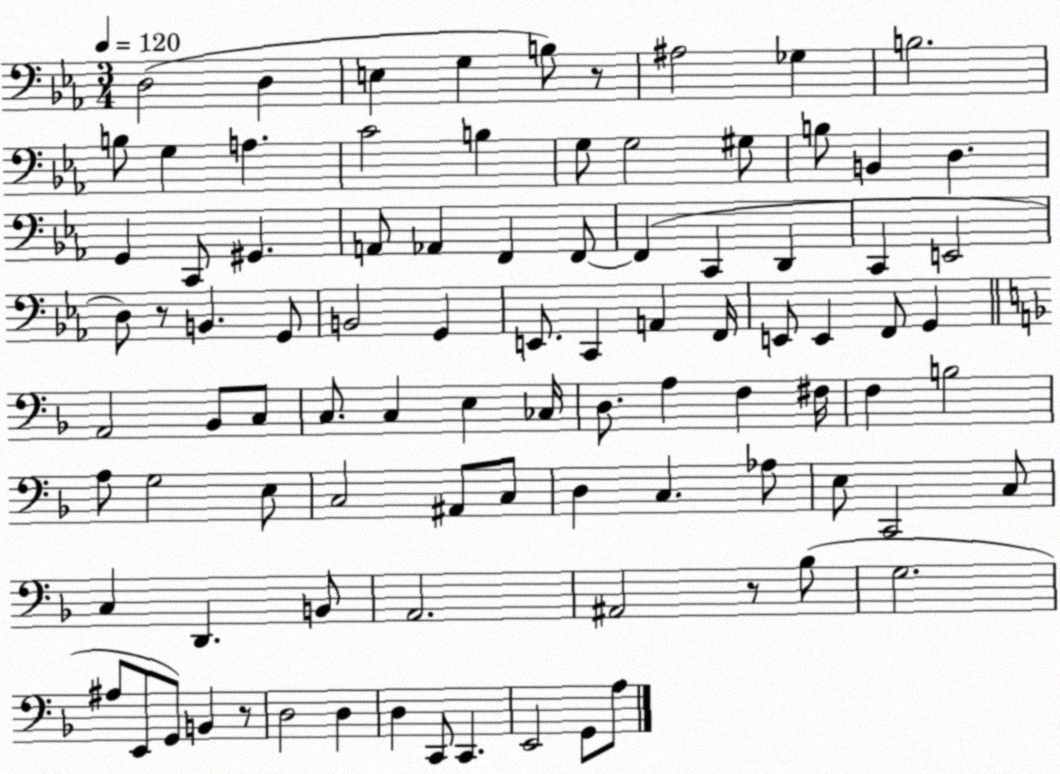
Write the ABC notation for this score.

X:1
T:
M:3/4
L:1/8
Q:1/4=120
K:Eb clef=bass
(D,4 D,2 | =E,2 G,2 =B,) z | ^A,4 _G,2 | =B,6 |
=B, G,2 =A,3 | C4 =B,2 | G, G,4 ^G, | =B, =B,,2 D,3 |
G,,2 C,, ^G,,3 | =A,, _A,,2 F,,2 F,,- | (F,,2 C,,2 D,,2 | C,,2 =E,,4 |
D,) z =B,,3 G,, | =B,,4 G,,2 | =E,,3/2 C,,2 =A,,2 F,,/2 | =E,, =E,,2 F,, G,,2 ||
K:Dm clef=bass
A,,4 B,, C, | C,3/2 C,2 E,2 _C,/2 | D,3/2 A,2 F,2 ^F,/2 | F,2 =B,4 |
A, G,4 E, | C,4 ^A,, C, | D,2 C,3 _A, | E, C,,4 C, |
C,2 D,,3 =B,, | A,,6 | ^A,,4 z (B, | G,6 |
^A, E,, G,,) =B,,2 z | D,4 D,2 | D,2 C,, C,,3 | E,,4 G,, A, |]